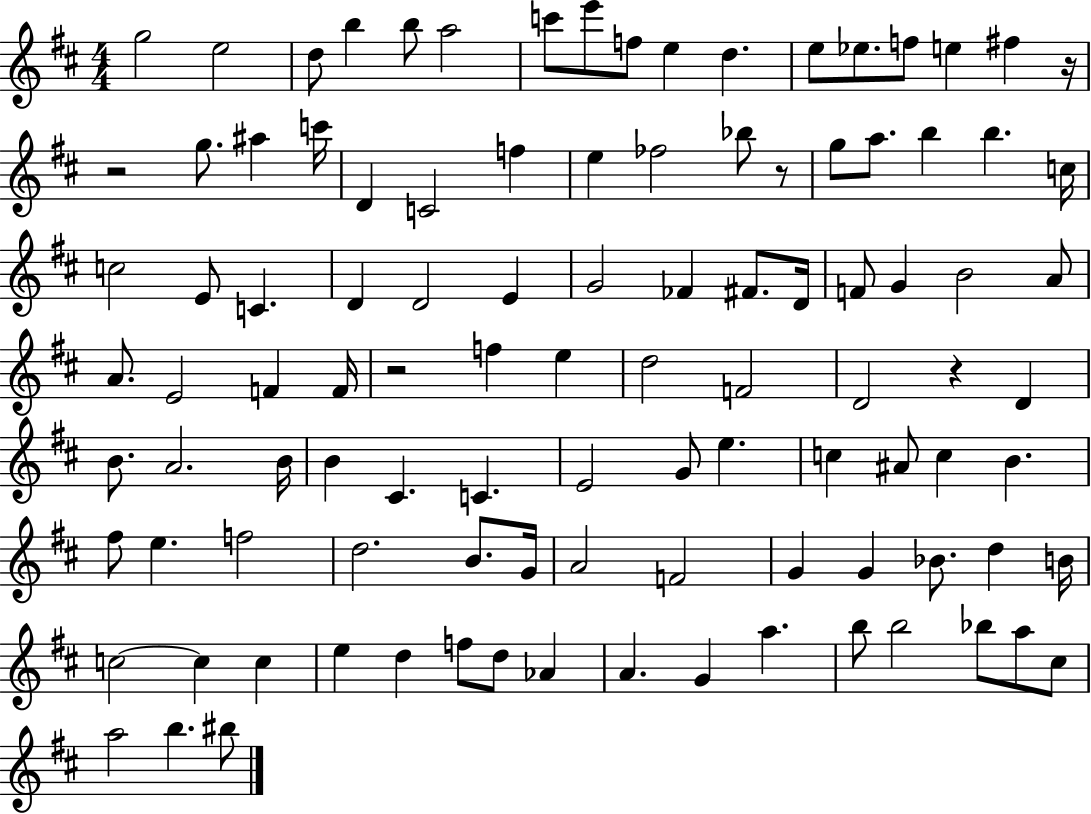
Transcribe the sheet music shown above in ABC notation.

X:1
T:
M:4/4
L:1/8
K:D
g4 e4 | d b2 b a4 | =c' e' =f e2 d3 | e _e3/2 =f =e2 ^f2 z/2 |
z4 g3/2 ^a2 =c'/2 | D2 =C4 =f2 | e2 _f4 _b z | g a3/2 b2 b3 =c/2 |
=c4 E =C3 | D2 D4 E2 | G4 _F2 ^F3/2 D/2 | =F G2 B4 A |
A3/2 E4 =F2 =F/2 | z4 =f2 e2 | d4 =F4 | D4 z2 D2 |
B3/2 A6 B/2 | B2 C3 =C3 | E4 G e3 | =c2 ^A =c2 B3 |
f e3 =f4 | d6 B3/2 G/2 | A4 =F4 | G2 G2 _B3/2 d2 =B/2 |
=c4- =c2 =c2 | e2 d2 =f d _A2 | A3 G2 a3 | b b4 _b a c |
a4 b3 ^b |]